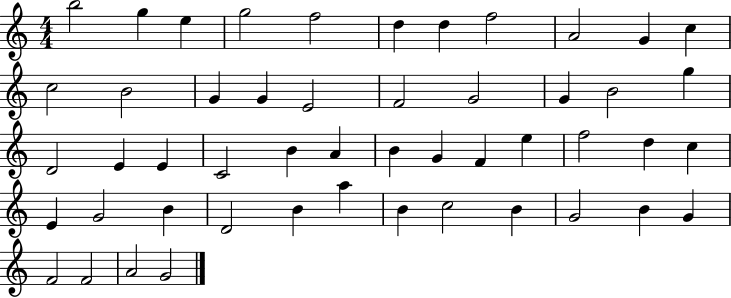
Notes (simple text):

B5/h G5/q E5/q G5/h F5/h D5/q D5/q F5/h A4/h G4/q C5/q C5/h B4/h G4/q G4/q E4/h F4/h G4/h G4/q B4/h G5/q D4/h E4/q E4/q C4/h B4/q A4/q B4/q G4/q F4/q E5/q F5/h D5/q C5/q E4/q G4/h B4/q D4/h B4/q A5/q B4/q C5/h B4/q G4/h B4/q G4/q F4/h F4/h A4/h G4/h